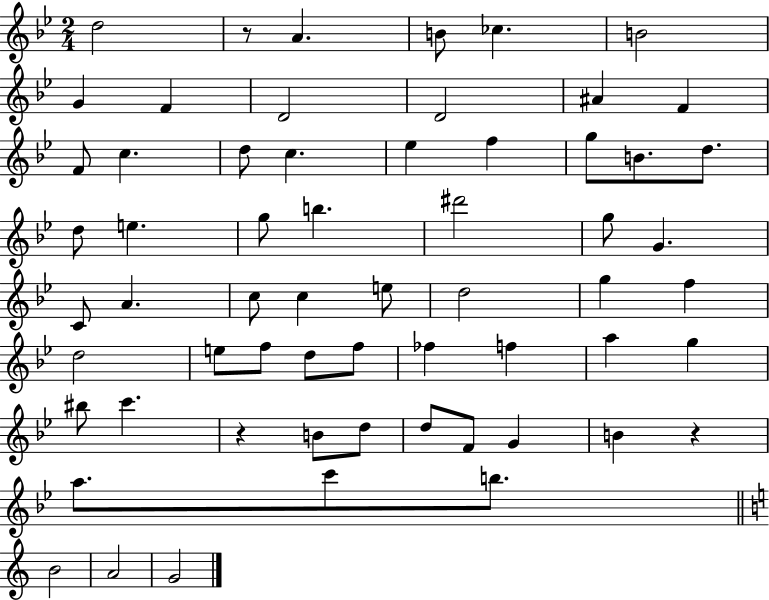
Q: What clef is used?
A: treble